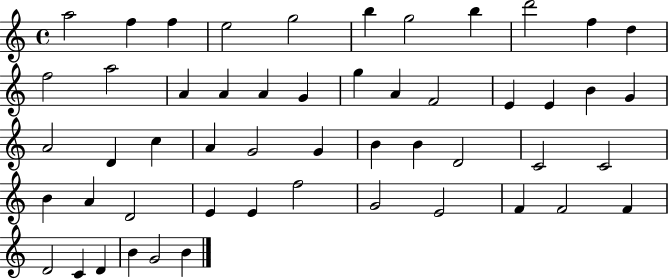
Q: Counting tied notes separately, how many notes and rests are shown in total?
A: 52